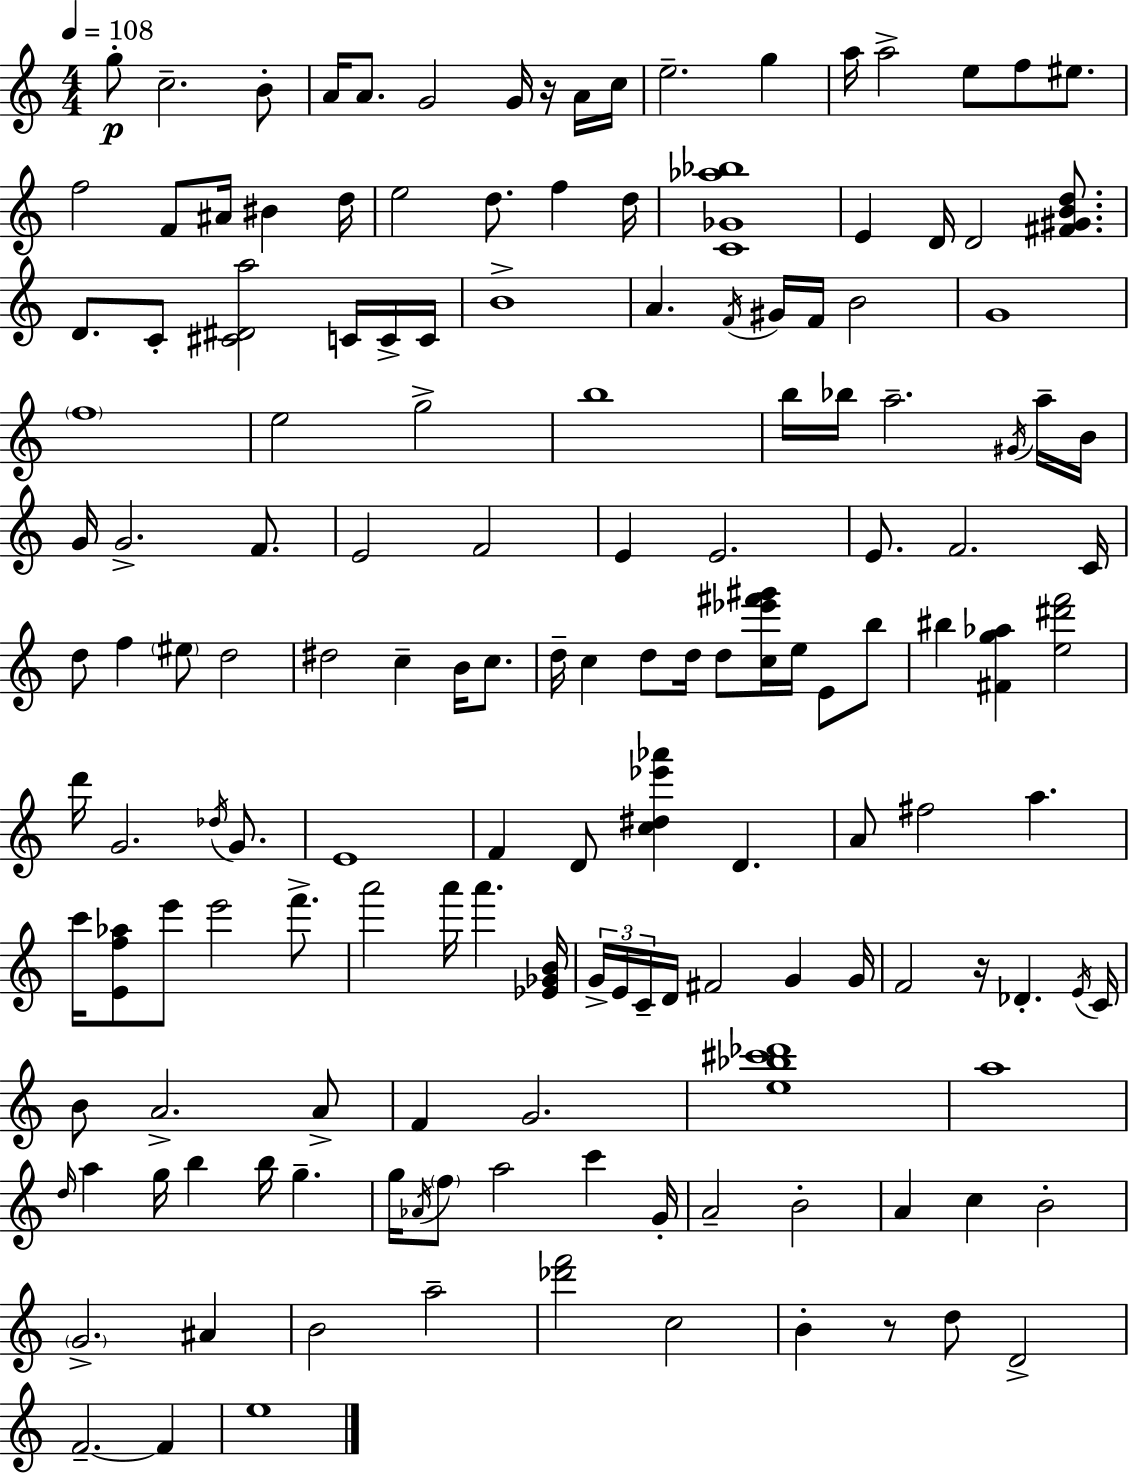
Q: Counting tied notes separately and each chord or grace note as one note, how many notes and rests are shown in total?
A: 154